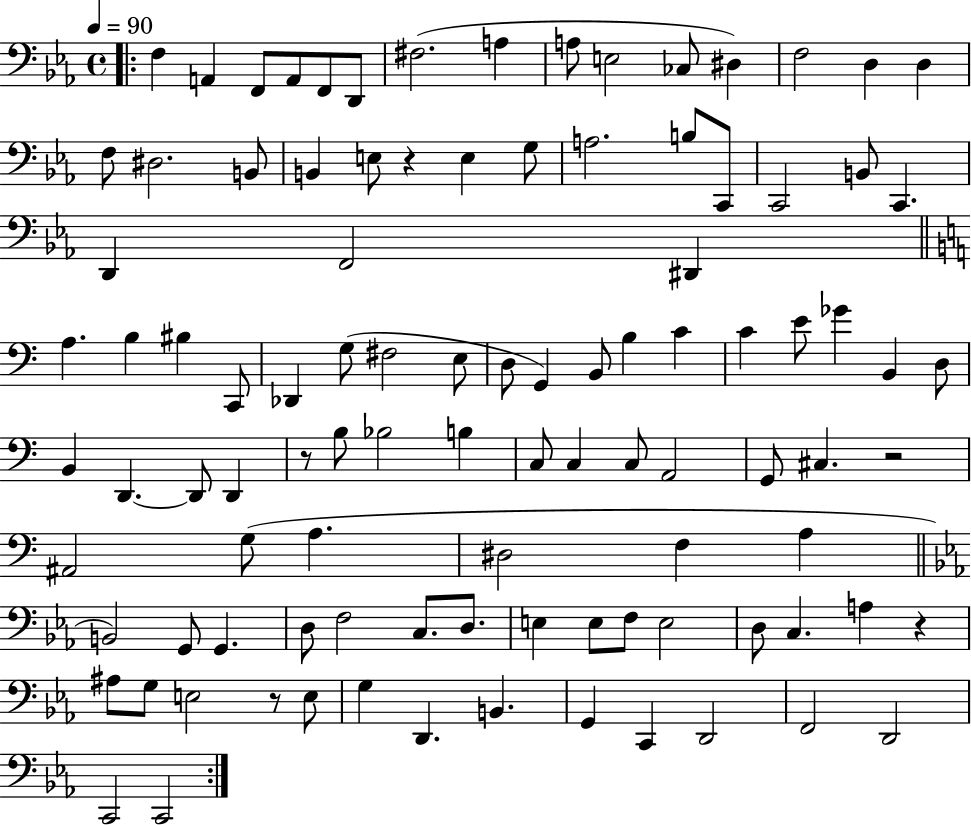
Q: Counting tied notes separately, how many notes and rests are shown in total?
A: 101